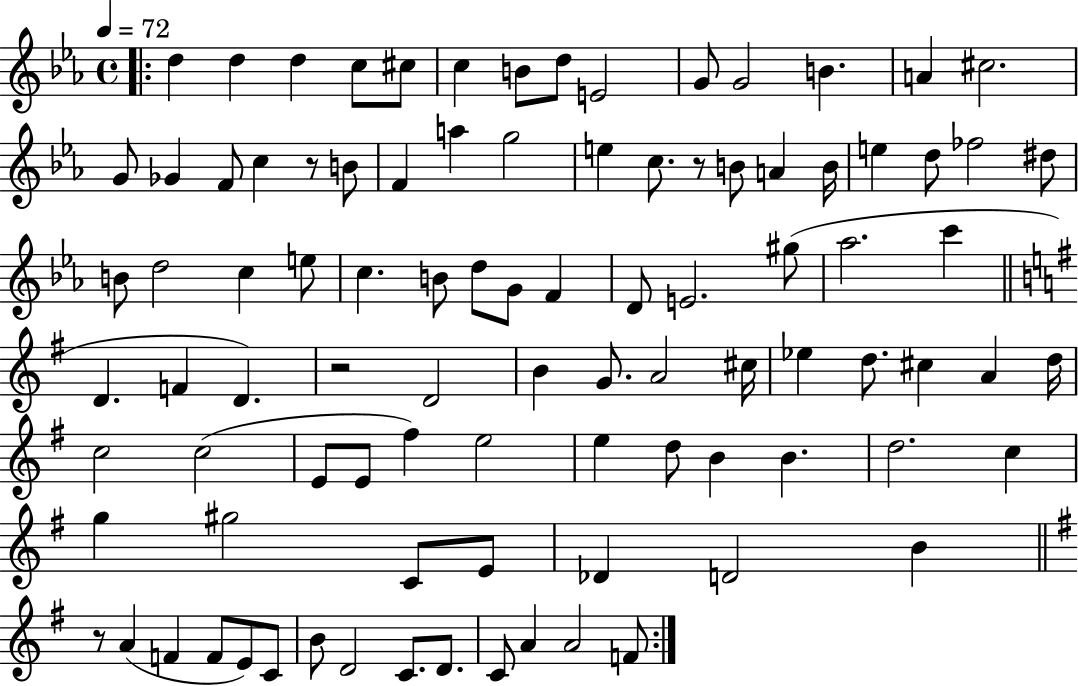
{
  \clef treble
  \time 4/4
  \defaultTimeSignature
  \key ees \major
  \tempo 4 = 72
  \repeat volta 2 { \bar ".|:" d''4 d''4 d''4 c''8 cis''8 | c''4 b'8 d''8 e'2 | g'8 g'2 b'4. | a'4 cis''2. | \break g'8 ges'4 f'8 c''4 r8 b'8 | f'4 a''4 g''2 | e''4 c''8. r8 b'8 a'4 b'16 | e''4 d''8 fes''2 dis''8 | \break b'8 d''2 c''4 e''8 | c''4. b'8 d''8 g'8 f'4 | d'8 e'2. gis''8( | aes''2. c'''4 | \break \bar "||" \break \key e \minor d'4. f'4 d'4.) | r2 d'2 | b'4 g'8. a'2 cis''16 | ees''4 d''8. cis''4 a'4 d''16 | \break c''2 c''2( | e'8 e'8 fis''4) e''2 | e''4 d''8 b'4 b'4. | d''2. c''4 | \break g''4 gis''2 c'8 e'8 | des'4 d'2 b'4 | \bar "||" \break \key g \major r8 a'4( f'4 f'8 e'8) c'8 | b'8 d'2 c'8. d'8. | c'8 a'4 a'2 f'8 | }
}